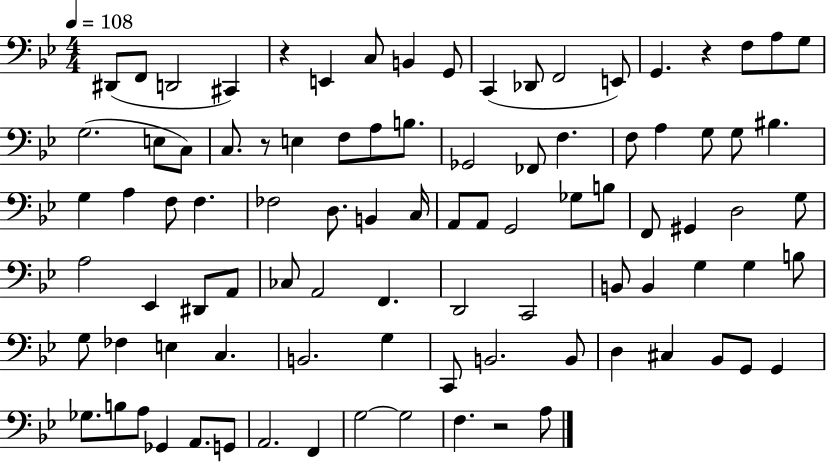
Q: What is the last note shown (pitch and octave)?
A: A3